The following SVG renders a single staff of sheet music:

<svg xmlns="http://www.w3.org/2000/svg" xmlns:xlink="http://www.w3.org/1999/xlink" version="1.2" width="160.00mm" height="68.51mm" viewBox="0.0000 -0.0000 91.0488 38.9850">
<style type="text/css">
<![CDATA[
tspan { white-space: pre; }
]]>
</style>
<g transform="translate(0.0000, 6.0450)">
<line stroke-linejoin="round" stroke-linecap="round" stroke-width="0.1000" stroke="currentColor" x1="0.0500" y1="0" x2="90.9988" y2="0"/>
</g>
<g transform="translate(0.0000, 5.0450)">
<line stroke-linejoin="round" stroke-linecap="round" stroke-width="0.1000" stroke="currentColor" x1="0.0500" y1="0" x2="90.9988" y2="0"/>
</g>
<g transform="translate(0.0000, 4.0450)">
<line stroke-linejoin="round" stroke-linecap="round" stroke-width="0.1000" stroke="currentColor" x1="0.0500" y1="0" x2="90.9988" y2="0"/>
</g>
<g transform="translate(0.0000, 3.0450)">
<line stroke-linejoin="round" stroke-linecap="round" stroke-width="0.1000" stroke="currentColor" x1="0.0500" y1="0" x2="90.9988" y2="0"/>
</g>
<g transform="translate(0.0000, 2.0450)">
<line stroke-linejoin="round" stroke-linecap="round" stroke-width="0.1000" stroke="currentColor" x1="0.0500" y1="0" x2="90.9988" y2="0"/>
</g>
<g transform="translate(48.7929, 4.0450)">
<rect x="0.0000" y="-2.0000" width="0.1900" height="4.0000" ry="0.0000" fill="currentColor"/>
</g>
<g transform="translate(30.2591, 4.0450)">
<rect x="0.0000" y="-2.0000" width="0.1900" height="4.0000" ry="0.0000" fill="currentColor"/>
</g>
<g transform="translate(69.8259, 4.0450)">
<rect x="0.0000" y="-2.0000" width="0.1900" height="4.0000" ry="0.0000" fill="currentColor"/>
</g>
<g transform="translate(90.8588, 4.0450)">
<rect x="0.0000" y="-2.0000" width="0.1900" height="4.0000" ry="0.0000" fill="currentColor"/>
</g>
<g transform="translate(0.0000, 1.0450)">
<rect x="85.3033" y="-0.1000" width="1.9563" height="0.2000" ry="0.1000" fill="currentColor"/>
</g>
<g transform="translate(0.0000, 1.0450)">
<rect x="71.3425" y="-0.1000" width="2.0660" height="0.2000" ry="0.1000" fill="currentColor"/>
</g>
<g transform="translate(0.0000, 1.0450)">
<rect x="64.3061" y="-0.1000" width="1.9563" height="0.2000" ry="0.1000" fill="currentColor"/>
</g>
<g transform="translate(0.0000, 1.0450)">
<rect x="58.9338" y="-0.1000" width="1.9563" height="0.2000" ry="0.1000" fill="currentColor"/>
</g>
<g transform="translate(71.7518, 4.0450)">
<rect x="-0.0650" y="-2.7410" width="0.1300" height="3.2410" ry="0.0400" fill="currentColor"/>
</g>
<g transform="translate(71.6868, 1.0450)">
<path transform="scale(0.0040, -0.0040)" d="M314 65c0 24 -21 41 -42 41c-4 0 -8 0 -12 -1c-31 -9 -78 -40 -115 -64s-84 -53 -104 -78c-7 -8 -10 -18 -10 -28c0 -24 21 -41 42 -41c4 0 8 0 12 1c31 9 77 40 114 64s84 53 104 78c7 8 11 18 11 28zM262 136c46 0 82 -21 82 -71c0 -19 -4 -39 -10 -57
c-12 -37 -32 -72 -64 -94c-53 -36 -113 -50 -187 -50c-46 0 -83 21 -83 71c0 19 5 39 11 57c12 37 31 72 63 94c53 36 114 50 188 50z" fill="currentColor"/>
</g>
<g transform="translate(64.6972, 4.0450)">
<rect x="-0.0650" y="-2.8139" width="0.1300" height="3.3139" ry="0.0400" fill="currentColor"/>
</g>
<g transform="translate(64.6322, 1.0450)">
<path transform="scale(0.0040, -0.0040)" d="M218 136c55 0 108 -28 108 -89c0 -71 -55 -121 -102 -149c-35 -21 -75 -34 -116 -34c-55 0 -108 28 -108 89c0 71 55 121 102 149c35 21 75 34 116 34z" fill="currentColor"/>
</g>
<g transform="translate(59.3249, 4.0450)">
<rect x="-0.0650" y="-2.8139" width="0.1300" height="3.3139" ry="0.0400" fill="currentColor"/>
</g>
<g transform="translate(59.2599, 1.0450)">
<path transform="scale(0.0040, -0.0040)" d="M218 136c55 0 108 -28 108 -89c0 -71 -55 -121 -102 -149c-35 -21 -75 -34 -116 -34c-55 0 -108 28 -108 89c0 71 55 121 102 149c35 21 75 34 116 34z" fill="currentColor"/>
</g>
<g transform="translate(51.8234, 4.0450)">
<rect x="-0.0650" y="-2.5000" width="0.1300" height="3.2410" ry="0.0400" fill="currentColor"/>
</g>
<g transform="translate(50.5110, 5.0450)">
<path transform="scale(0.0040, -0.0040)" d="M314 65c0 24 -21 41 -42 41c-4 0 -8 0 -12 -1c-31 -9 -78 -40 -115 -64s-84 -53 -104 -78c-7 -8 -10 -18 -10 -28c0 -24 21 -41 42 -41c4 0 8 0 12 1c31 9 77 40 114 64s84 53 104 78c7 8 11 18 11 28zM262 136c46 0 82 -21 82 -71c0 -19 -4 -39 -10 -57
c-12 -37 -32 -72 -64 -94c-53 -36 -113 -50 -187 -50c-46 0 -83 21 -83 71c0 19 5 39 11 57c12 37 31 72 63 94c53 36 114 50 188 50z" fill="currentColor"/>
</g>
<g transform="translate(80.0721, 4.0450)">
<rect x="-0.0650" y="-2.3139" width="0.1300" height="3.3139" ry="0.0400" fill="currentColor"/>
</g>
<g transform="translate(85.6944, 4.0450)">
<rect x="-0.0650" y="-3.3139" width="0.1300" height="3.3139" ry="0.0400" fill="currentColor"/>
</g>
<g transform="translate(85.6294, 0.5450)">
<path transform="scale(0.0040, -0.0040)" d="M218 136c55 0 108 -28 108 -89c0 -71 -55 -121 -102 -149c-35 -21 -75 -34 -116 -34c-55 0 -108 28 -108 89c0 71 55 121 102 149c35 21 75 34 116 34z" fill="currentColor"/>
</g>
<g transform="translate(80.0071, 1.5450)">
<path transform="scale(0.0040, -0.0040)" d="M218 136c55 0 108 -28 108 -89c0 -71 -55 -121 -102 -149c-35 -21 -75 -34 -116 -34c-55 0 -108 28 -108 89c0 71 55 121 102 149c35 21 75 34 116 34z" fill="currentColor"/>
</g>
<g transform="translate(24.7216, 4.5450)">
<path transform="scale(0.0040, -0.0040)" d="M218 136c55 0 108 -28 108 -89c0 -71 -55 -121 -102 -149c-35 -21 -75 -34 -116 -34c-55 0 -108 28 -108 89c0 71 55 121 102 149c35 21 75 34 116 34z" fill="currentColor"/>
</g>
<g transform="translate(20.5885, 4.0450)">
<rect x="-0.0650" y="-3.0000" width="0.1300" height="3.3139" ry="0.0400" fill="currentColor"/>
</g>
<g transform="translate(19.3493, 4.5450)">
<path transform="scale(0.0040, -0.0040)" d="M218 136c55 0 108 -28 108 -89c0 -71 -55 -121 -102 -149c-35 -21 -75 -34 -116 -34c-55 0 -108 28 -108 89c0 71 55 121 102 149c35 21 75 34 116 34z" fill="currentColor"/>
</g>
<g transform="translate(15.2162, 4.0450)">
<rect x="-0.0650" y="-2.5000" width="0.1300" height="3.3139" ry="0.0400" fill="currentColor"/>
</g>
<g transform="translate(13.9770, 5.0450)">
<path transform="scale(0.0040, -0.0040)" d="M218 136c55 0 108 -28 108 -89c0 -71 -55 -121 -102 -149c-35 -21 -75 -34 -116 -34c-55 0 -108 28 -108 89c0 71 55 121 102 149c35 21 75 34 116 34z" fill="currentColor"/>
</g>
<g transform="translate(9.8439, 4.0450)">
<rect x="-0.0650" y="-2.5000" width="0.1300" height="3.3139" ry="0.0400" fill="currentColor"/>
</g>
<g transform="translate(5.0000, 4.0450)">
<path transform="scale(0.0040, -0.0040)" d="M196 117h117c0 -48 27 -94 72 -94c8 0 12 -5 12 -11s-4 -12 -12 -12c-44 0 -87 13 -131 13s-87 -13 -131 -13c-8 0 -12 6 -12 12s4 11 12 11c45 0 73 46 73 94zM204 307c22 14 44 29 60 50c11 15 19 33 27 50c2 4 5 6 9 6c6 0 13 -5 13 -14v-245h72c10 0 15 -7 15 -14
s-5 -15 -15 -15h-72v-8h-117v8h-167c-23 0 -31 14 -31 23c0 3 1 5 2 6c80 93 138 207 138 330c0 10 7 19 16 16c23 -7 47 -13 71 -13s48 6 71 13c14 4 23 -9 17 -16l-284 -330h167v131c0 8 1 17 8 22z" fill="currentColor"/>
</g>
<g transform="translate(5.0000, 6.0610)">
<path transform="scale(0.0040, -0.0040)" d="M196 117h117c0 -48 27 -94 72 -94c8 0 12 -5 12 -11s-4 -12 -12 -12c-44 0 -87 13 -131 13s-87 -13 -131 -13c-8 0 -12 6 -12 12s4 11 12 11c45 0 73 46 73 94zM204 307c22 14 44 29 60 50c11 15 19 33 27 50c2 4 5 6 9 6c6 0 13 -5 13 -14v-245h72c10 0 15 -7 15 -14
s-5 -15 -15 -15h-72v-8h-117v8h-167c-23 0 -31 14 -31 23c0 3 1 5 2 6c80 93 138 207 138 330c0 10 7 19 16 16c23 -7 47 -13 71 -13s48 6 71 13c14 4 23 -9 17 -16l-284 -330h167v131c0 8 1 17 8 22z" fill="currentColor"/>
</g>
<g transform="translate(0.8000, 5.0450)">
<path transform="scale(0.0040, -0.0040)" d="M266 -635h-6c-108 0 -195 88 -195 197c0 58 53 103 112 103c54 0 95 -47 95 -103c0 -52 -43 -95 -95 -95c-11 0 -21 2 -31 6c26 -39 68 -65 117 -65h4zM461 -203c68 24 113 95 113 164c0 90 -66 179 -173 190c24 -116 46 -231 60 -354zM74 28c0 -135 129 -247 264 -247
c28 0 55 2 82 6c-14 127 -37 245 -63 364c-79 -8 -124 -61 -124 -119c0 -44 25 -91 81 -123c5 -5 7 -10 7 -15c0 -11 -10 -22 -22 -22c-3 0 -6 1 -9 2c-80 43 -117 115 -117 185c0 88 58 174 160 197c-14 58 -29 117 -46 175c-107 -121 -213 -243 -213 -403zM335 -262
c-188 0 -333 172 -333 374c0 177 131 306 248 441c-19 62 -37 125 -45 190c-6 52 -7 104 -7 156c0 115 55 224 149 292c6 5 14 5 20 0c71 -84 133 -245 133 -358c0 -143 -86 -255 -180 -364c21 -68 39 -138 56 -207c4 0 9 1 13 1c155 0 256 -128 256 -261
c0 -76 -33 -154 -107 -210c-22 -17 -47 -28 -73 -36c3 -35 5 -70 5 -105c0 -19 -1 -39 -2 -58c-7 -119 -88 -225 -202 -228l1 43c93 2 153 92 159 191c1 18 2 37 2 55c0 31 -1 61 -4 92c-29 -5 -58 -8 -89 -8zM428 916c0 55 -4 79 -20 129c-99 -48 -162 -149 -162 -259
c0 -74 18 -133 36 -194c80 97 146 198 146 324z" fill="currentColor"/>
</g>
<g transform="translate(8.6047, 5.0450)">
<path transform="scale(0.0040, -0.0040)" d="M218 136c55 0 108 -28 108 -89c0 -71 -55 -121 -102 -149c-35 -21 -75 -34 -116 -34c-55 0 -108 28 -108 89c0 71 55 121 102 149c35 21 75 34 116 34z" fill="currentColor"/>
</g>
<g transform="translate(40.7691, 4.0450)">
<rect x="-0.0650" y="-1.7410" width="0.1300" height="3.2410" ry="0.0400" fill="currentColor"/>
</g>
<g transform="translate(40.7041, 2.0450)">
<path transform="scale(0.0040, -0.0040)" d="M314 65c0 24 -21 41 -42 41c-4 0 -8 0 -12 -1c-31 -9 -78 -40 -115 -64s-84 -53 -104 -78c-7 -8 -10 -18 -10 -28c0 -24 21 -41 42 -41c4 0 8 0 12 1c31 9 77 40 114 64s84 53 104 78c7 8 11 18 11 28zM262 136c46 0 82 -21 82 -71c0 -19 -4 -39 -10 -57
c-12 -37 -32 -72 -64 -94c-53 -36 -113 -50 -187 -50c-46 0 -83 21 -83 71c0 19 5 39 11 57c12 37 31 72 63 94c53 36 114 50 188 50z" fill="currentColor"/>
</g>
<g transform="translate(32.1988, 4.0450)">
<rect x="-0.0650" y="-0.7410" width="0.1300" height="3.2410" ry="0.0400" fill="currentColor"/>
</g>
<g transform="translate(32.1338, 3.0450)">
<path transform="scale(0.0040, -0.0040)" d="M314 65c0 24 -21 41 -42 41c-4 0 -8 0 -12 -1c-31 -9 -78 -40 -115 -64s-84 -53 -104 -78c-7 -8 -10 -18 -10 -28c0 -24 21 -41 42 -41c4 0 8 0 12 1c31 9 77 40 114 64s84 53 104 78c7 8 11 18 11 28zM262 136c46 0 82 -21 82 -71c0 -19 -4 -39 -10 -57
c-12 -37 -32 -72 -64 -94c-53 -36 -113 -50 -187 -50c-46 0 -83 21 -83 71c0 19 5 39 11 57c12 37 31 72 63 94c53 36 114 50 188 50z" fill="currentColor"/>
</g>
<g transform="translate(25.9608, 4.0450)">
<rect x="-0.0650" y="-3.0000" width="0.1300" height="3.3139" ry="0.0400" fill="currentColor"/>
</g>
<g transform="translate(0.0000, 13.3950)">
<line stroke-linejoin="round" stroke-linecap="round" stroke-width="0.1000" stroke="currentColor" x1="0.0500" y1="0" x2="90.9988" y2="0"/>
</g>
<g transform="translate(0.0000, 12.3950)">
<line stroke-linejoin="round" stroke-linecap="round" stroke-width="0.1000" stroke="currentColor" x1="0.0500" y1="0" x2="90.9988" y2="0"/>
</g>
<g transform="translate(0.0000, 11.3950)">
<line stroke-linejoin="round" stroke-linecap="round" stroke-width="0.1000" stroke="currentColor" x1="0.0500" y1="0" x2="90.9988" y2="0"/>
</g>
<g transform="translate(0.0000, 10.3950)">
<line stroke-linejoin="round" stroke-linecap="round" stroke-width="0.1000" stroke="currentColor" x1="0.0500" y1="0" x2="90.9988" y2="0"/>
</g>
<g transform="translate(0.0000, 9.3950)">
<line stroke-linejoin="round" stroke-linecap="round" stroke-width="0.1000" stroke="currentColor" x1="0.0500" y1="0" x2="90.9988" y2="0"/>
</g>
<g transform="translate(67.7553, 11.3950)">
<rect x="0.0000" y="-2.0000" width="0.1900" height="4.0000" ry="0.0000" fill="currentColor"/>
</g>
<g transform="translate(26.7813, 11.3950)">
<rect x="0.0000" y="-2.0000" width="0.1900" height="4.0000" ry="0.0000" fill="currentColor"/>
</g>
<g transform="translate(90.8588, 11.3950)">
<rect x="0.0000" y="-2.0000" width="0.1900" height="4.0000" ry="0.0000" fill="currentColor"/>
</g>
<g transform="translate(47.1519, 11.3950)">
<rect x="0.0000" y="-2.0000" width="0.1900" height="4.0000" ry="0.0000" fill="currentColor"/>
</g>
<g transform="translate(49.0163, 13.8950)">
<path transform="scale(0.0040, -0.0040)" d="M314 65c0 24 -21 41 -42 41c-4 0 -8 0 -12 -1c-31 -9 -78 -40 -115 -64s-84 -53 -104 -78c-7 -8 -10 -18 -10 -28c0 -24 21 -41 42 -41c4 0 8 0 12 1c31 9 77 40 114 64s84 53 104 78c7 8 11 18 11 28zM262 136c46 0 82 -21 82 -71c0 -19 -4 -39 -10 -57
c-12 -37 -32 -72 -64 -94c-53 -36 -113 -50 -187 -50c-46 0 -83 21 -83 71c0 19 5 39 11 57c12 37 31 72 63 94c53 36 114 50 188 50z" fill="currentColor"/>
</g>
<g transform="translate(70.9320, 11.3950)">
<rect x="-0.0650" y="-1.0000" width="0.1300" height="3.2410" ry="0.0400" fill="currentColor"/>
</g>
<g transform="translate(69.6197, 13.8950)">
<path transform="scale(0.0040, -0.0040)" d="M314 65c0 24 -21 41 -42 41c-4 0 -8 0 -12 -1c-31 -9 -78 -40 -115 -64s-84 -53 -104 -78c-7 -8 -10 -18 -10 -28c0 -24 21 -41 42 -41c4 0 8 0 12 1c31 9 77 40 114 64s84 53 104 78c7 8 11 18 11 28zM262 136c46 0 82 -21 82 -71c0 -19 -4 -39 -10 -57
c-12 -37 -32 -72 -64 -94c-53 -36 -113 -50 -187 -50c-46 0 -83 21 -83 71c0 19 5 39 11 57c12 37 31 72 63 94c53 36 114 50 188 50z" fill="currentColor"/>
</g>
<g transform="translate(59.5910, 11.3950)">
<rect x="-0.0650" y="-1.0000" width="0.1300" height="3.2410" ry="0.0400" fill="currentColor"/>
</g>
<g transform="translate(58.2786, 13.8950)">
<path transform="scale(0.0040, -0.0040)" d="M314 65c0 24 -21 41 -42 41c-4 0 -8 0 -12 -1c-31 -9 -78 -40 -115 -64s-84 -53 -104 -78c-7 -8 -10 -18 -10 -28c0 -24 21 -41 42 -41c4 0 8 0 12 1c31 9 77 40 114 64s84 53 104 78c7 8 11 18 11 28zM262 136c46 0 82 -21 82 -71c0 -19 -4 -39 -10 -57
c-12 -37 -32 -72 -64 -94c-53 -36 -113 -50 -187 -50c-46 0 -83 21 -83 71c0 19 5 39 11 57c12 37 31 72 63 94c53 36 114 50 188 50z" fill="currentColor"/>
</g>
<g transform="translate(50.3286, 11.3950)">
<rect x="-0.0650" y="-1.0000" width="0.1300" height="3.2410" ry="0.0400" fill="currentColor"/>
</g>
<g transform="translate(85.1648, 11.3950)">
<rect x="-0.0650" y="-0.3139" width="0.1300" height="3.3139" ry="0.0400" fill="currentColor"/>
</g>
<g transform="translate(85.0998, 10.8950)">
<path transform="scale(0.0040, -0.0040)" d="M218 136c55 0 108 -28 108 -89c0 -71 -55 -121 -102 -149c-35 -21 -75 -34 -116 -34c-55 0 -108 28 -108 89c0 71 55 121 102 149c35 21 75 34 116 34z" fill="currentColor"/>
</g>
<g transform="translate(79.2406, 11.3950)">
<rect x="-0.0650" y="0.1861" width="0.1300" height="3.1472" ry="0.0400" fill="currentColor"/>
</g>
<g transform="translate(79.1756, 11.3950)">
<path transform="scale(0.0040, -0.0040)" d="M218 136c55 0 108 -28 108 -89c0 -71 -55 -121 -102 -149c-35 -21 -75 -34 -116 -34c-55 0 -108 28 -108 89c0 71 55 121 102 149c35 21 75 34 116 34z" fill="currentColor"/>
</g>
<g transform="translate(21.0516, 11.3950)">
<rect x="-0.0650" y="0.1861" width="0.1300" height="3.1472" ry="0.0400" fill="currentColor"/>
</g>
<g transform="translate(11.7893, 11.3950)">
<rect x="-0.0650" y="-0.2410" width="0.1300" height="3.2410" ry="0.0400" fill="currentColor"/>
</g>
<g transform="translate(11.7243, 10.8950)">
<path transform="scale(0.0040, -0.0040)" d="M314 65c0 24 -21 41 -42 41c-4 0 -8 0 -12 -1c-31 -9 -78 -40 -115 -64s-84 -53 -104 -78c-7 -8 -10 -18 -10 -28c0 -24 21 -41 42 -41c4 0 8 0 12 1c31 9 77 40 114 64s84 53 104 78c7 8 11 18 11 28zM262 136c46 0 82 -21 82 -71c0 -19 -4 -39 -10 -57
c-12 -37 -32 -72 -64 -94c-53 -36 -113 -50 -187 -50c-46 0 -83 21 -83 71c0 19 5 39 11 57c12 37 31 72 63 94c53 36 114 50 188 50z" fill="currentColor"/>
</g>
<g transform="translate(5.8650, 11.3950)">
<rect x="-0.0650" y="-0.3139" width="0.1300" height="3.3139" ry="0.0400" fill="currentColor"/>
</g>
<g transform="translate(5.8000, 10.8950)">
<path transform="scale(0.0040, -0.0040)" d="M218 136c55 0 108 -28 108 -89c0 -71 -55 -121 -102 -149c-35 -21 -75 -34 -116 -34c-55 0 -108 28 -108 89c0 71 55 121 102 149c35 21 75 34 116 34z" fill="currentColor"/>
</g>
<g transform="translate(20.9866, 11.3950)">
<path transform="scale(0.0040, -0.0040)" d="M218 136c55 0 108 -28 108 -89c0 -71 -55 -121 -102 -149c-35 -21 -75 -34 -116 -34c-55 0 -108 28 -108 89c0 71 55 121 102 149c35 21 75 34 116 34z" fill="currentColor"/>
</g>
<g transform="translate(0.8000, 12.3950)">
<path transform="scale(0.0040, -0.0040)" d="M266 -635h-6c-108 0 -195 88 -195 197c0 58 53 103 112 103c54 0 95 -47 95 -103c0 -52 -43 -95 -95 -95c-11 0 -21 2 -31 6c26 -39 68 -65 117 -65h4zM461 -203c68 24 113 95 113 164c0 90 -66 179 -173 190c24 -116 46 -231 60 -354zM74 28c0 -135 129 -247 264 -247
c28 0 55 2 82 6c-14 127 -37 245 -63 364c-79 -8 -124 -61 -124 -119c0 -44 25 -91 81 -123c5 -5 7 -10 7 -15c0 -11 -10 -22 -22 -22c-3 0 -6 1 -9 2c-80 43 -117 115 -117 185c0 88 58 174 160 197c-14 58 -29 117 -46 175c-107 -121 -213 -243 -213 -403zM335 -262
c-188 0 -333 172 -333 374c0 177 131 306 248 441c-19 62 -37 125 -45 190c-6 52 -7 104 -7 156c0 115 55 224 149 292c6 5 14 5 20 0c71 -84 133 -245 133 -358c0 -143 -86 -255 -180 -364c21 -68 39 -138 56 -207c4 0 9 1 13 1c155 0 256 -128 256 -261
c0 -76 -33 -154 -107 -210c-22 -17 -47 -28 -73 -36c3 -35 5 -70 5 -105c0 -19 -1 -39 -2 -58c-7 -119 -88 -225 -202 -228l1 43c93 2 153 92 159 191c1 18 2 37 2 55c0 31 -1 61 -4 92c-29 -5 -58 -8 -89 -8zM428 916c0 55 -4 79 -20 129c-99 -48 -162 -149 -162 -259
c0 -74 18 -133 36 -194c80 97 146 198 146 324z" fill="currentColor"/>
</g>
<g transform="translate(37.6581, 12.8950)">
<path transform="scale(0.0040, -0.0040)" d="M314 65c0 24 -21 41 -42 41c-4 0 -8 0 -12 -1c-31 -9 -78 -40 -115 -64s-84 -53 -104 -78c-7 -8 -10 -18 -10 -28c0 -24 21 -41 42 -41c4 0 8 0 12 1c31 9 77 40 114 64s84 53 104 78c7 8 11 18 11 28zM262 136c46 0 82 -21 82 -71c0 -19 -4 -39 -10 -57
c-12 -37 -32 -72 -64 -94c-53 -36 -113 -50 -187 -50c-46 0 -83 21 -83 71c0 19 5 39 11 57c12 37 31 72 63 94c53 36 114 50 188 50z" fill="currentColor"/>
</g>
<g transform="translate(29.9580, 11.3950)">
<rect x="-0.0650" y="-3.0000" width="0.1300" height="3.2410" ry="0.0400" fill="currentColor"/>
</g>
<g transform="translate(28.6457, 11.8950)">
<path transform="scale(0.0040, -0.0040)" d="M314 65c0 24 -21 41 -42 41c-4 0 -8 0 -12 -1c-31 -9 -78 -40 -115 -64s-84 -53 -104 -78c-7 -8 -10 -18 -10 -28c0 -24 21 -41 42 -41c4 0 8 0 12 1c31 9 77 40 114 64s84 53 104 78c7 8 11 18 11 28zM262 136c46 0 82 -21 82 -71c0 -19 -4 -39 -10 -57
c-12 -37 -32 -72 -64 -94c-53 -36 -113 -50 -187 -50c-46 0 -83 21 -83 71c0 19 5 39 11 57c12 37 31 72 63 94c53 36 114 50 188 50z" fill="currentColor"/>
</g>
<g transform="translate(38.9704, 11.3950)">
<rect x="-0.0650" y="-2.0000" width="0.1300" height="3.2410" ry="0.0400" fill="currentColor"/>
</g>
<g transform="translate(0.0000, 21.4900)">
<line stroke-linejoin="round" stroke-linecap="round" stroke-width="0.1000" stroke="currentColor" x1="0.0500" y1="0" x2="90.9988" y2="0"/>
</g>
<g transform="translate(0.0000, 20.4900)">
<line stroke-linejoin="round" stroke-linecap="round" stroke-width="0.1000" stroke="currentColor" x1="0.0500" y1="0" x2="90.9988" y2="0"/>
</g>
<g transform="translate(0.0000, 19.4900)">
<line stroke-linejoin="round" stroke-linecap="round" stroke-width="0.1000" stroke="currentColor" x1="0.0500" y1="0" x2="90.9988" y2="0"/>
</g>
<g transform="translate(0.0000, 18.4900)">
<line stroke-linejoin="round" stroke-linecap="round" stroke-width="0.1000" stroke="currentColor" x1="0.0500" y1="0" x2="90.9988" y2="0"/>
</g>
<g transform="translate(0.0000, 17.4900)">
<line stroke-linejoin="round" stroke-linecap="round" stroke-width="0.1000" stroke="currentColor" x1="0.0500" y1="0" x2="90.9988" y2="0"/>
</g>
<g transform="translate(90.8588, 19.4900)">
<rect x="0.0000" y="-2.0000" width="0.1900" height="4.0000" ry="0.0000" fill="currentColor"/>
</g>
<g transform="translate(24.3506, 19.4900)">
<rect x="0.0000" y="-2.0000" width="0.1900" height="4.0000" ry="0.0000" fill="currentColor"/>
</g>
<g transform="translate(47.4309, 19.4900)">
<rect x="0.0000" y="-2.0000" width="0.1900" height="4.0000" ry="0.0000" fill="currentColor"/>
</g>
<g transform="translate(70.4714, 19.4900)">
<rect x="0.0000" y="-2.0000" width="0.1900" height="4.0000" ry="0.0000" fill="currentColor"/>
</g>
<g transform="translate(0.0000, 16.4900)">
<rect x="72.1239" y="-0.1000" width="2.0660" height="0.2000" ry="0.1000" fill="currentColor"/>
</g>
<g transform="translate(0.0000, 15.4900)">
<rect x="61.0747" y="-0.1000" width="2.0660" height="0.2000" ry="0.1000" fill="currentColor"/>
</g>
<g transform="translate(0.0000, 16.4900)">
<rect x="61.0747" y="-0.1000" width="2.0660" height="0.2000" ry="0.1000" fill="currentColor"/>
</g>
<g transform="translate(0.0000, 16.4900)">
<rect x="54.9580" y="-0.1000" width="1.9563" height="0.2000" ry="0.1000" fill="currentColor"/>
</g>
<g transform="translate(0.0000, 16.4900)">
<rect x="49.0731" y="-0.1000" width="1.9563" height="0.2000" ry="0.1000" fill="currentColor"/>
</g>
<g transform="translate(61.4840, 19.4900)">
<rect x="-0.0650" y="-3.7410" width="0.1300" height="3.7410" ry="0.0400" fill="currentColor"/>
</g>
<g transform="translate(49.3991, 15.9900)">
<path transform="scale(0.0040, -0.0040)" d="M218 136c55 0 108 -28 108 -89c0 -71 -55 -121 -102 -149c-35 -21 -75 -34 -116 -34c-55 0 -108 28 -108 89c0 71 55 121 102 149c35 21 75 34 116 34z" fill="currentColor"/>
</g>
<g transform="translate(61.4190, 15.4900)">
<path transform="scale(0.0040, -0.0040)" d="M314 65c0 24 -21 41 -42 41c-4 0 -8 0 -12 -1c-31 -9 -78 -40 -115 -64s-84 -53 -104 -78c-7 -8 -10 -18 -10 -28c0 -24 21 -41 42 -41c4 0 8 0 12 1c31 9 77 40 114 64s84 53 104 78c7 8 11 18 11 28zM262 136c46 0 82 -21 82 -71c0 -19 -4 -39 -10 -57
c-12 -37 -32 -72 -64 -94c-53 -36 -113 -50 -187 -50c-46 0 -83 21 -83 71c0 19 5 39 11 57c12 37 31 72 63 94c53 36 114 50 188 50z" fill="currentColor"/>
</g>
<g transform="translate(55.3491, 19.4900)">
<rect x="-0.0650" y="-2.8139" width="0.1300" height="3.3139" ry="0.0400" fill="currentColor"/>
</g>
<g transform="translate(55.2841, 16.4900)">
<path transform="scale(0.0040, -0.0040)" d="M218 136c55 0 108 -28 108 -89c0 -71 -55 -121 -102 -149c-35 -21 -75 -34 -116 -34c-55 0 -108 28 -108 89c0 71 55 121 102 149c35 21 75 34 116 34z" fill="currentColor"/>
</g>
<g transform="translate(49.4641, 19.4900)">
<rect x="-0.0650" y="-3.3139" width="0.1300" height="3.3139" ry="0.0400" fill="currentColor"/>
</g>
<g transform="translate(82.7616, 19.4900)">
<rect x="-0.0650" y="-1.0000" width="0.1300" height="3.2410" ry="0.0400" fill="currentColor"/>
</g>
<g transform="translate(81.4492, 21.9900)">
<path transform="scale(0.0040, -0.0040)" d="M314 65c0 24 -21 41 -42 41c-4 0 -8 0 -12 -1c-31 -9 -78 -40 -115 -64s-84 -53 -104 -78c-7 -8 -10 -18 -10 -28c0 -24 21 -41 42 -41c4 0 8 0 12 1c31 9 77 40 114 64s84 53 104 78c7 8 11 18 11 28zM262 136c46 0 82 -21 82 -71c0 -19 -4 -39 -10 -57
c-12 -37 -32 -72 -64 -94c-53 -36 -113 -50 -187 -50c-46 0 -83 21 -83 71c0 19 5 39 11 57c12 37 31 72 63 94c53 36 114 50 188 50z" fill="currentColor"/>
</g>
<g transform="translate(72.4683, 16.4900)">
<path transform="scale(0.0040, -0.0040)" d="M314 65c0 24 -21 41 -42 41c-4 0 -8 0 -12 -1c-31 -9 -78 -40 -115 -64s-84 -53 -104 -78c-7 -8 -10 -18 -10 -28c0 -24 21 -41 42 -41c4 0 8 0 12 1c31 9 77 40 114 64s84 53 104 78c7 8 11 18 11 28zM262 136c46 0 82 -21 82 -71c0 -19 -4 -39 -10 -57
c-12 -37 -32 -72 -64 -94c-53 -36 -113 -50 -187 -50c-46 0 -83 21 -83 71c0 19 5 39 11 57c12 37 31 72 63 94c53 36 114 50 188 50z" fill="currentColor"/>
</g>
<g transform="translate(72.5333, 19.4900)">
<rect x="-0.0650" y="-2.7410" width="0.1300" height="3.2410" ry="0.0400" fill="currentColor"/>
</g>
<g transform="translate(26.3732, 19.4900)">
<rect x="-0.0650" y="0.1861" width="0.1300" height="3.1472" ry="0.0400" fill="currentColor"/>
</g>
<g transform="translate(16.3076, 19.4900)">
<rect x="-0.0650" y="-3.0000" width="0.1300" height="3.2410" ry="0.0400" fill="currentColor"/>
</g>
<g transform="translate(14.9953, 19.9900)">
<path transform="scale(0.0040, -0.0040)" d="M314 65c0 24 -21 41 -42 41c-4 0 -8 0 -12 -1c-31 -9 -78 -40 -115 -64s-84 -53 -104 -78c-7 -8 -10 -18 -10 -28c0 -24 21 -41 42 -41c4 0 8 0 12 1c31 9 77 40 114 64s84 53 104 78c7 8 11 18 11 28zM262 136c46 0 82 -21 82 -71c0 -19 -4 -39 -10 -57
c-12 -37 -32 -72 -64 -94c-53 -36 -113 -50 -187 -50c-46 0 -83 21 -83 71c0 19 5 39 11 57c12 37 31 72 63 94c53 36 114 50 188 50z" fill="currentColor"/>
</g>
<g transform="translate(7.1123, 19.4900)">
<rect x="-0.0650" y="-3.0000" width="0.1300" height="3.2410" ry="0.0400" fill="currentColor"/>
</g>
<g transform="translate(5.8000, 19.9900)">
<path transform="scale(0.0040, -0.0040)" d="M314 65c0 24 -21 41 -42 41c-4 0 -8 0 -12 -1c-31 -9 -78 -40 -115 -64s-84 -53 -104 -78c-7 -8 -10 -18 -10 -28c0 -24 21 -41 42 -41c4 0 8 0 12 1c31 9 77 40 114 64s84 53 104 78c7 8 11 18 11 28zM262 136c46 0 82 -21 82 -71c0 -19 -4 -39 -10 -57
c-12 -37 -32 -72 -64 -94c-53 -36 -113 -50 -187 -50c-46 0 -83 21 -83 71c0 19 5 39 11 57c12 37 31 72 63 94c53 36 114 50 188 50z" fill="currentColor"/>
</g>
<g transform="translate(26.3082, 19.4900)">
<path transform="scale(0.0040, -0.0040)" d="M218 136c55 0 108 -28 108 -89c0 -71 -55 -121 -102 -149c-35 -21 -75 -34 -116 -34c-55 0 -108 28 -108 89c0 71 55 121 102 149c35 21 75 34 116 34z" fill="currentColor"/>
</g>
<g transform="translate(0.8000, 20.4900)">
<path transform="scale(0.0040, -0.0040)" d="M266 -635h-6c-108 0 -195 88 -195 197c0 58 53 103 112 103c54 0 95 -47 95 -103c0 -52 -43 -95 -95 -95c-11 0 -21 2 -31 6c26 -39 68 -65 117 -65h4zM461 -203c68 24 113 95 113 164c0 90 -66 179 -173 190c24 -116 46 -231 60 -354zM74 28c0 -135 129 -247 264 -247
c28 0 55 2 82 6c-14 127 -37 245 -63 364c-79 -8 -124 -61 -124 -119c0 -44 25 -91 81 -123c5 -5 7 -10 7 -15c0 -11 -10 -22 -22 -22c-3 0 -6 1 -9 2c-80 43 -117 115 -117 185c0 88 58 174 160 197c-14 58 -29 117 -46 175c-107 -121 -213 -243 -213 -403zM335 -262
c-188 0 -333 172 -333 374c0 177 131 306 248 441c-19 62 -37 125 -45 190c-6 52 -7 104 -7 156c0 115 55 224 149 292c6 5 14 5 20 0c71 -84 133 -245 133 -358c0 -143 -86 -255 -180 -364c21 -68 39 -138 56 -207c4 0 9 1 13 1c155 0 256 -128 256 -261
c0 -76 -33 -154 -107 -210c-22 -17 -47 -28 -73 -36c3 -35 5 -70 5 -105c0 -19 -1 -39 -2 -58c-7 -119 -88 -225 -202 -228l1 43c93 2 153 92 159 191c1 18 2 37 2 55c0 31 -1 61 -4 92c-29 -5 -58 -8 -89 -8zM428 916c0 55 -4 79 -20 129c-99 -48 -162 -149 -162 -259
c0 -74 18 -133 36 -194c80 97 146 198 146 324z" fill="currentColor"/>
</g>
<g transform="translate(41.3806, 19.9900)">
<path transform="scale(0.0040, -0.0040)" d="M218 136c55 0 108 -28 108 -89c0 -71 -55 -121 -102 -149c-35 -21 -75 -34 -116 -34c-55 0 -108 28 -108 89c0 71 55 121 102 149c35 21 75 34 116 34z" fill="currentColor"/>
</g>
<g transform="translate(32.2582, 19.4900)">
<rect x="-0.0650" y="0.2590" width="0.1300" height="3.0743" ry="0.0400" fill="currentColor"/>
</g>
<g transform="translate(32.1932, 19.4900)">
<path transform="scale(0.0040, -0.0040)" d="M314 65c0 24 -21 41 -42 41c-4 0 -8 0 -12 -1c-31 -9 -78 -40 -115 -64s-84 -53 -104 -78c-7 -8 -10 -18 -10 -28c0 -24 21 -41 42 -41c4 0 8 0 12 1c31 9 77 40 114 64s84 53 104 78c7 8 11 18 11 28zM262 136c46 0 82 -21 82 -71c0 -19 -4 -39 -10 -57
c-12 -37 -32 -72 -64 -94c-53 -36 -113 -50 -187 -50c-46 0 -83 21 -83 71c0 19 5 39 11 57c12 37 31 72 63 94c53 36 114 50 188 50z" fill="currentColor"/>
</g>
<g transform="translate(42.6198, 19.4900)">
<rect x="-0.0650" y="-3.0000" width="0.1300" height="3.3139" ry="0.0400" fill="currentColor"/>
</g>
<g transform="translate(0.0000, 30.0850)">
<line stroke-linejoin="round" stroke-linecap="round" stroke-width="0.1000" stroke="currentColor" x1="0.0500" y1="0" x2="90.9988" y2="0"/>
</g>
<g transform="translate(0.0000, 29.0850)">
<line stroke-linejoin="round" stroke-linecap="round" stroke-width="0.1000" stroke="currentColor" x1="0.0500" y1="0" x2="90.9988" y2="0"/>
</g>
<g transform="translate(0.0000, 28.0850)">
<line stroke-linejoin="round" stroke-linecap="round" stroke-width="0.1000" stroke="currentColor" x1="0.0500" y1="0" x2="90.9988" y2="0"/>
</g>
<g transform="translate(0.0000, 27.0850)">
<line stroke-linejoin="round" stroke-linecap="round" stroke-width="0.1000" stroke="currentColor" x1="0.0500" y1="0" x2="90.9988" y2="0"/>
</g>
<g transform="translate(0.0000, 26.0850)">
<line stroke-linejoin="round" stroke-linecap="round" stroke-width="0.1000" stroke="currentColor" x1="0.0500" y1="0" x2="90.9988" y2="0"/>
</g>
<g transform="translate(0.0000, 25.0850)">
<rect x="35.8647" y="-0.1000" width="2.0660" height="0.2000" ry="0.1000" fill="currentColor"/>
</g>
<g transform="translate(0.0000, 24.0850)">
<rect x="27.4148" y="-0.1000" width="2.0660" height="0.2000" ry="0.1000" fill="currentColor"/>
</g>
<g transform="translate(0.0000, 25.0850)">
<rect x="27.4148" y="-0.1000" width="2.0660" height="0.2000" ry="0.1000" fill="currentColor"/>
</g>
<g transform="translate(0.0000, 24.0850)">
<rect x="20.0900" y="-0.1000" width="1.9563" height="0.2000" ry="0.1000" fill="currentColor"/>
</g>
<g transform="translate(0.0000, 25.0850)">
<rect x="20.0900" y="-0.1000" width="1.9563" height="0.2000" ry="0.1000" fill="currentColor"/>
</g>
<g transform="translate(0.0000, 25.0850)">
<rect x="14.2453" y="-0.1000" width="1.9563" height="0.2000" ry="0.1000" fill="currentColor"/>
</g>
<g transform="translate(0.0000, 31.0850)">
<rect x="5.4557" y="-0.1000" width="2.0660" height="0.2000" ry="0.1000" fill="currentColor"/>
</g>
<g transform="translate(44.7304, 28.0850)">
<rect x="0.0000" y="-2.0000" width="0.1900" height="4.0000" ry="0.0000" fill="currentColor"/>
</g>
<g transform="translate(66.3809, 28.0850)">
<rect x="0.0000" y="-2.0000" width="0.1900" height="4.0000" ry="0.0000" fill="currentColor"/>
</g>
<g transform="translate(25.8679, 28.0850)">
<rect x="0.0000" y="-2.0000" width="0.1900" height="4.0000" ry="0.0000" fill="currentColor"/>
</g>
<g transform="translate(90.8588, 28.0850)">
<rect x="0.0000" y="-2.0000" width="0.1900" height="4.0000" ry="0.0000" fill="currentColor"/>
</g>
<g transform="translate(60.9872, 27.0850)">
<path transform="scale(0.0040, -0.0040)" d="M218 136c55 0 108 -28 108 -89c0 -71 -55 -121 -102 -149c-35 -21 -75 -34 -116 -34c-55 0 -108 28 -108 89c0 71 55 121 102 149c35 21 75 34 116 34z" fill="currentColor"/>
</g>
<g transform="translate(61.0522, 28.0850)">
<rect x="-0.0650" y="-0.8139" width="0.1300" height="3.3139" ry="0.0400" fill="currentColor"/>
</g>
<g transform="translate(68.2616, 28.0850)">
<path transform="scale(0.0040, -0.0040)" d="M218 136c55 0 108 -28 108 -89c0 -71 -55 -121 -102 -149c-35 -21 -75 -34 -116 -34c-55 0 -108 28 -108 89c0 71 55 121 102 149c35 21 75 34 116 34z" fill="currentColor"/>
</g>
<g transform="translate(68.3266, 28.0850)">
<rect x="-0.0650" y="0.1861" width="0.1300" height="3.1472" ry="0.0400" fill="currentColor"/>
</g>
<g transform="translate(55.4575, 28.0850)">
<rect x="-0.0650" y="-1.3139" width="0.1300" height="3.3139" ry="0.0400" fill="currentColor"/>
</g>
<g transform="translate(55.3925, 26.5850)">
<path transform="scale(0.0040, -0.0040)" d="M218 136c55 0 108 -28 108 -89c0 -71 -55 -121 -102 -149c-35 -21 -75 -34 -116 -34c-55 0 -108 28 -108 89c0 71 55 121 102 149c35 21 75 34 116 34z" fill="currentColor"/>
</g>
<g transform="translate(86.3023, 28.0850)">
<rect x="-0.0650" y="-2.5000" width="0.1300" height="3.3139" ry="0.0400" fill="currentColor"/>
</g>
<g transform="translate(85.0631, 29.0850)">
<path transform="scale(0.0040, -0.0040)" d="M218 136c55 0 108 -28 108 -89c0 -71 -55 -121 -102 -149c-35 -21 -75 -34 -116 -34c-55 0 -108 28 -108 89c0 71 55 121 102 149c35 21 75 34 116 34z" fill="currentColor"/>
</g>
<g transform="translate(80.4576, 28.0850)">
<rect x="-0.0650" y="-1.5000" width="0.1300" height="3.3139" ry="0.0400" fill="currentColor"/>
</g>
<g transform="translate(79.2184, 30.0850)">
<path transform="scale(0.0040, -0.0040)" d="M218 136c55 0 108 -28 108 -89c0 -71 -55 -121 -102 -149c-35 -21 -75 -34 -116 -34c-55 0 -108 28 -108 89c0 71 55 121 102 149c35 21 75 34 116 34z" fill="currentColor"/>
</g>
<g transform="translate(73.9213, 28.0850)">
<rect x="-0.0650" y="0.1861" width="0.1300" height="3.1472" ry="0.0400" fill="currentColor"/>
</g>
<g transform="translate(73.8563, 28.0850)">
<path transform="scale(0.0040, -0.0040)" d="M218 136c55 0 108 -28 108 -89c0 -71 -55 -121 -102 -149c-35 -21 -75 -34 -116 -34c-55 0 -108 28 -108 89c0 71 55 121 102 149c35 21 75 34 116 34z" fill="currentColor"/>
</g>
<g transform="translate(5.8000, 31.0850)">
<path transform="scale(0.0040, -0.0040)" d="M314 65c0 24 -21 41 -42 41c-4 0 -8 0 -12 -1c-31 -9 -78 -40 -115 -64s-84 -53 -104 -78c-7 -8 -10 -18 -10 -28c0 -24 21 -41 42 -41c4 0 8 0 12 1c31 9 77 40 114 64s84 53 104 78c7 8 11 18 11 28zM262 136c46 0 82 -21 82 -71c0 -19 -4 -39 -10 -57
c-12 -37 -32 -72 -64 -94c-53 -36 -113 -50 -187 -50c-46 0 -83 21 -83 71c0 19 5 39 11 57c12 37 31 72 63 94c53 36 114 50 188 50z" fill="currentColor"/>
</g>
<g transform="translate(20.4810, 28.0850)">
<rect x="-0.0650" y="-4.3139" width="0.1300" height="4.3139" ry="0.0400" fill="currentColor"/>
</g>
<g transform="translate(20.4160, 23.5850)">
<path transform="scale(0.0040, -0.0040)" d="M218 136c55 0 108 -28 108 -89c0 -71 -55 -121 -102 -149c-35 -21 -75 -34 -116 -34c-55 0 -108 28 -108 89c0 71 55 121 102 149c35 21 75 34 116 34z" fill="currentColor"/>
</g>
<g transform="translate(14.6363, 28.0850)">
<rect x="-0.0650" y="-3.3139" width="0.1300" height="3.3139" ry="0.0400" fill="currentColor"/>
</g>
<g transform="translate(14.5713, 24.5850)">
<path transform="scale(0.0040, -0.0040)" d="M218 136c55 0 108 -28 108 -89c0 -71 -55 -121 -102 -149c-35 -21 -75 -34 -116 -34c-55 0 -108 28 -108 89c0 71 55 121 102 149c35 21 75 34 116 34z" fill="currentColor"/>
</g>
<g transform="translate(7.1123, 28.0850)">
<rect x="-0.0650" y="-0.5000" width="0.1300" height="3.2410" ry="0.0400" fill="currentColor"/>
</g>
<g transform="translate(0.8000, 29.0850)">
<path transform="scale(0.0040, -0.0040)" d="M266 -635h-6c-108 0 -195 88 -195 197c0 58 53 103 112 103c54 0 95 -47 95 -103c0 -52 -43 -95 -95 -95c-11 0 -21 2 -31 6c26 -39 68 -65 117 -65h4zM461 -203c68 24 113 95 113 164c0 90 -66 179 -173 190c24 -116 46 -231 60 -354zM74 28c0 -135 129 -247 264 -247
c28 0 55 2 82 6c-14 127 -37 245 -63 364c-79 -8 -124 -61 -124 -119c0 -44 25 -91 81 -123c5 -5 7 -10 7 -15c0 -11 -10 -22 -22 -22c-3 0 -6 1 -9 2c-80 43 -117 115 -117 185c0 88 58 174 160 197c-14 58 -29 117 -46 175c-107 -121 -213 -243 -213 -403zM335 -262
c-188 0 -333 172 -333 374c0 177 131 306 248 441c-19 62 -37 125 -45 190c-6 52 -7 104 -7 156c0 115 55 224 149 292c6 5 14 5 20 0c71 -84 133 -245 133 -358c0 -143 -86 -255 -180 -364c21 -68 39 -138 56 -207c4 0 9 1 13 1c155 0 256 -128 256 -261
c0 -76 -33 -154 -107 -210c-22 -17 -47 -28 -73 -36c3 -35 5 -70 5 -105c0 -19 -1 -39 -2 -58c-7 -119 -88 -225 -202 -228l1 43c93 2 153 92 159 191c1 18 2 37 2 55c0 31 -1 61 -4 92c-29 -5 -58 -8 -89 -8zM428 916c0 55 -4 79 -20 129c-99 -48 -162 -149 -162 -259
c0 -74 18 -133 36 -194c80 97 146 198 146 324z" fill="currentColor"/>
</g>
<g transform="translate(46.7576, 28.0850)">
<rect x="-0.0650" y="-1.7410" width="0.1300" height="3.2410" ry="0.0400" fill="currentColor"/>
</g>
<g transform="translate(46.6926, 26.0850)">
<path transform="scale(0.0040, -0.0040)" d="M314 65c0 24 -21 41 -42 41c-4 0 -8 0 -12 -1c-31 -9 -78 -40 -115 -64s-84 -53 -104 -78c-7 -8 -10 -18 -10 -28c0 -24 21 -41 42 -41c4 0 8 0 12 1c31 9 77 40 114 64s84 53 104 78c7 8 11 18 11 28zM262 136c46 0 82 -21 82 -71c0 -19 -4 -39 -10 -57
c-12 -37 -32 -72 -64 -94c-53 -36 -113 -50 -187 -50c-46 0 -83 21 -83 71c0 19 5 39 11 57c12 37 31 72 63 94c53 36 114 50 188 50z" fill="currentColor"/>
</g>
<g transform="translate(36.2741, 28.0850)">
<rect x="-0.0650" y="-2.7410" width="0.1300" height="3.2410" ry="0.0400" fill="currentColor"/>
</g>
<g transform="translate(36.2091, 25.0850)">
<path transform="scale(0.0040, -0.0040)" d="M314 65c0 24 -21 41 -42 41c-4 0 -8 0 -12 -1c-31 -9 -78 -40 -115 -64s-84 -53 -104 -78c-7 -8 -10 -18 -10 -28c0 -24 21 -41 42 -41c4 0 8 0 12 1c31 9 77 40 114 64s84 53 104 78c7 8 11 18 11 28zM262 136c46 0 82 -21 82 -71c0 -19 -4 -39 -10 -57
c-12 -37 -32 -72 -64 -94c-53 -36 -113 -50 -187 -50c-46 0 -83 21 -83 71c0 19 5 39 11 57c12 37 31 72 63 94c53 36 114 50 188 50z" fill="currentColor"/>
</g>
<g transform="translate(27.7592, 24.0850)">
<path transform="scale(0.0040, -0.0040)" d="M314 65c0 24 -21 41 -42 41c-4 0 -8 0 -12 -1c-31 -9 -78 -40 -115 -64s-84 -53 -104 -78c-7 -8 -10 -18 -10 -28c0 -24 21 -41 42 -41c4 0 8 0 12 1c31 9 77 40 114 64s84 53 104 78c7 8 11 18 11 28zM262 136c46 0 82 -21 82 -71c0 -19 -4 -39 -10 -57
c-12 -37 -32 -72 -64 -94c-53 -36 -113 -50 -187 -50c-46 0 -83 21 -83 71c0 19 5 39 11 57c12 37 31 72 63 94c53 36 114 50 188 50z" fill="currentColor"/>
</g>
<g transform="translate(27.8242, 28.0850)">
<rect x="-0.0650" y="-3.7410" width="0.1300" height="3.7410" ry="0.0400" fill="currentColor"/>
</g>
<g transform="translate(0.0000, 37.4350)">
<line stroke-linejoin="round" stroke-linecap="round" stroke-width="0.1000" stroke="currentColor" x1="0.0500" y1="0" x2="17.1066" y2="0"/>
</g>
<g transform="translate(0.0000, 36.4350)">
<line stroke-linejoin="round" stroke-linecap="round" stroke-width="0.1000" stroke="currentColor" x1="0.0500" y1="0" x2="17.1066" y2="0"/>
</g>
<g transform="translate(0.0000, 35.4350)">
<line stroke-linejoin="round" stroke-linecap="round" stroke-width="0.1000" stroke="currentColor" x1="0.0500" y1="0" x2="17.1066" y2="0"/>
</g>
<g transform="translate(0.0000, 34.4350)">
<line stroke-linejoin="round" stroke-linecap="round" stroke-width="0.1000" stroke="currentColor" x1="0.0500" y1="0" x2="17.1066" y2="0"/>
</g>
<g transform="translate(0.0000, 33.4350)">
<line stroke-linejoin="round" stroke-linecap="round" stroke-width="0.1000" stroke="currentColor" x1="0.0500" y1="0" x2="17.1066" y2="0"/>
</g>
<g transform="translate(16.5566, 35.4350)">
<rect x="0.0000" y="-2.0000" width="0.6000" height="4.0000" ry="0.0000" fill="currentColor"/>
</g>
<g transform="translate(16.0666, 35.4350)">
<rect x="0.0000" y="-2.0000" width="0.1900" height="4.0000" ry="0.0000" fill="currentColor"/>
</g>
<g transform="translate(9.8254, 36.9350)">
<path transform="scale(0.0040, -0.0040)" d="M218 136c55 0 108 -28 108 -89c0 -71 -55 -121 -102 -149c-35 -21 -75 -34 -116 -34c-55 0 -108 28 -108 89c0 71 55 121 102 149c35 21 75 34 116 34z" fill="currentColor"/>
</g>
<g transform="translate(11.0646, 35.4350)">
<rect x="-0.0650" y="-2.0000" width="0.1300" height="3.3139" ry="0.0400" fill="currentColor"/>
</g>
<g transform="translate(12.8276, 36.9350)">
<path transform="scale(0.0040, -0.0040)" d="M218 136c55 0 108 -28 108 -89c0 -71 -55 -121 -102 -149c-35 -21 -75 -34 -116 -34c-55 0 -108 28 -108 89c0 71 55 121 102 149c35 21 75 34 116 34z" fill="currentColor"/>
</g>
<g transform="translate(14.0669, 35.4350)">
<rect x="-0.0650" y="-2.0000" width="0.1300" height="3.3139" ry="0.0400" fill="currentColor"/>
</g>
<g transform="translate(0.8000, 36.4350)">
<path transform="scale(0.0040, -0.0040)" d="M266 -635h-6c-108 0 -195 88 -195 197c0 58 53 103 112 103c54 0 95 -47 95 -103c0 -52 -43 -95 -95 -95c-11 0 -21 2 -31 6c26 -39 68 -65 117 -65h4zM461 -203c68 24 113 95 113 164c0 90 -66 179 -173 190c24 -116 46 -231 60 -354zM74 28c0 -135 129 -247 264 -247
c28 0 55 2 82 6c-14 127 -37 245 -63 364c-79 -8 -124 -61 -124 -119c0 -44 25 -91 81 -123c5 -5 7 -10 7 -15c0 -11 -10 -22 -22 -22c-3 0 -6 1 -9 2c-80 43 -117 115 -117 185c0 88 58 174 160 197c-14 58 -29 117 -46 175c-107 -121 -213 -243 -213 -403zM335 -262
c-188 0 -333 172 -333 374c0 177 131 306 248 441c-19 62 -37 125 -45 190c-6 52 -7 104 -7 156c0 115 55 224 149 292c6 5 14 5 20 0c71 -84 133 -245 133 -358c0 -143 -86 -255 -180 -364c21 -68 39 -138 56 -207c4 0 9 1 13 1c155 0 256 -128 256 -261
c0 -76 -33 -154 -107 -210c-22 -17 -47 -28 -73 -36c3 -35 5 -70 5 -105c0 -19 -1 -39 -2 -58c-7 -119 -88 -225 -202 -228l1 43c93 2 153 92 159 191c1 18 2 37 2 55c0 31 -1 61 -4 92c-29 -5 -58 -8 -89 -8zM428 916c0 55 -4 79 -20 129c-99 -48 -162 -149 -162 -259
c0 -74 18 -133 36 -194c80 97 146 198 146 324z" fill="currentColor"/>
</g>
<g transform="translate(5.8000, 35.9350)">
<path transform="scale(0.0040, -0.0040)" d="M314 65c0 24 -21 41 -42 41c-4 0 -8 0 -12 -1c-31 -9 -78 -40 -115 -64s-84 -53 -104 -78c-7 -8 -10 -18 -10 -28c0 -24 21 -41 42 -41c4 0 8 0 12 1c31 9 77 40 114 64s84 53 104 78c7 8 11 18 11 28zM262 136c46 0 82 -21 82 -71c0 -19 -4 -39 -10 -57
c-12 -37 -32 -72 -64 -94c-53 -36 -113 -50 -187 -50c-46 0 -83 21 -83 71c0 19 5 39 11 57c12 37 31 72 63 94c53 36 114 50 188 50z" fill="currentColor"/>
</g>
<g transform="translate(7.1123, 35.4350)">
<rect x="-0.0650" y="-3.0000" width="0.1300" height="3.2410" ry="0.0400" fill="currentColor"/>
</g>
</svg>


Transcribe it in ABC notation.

X:1
T:
M:4/4
L:1/8
K:C
G2 G2 A2 A2 | d4 f4 | G4 a2 a2 | a4 g2 b2 |
c2 c4 B2 | A4 F4 | D4 D4 | D4 B2 c2 |
A4 A4 | B2 B4 A2 | b2 a2 c'4 | a4 D4 |
C4 b2 d'2 | c'4 a4 | f4 e2 d2 | B2 B2 E2 G2 |
A4 F2 F2 |]